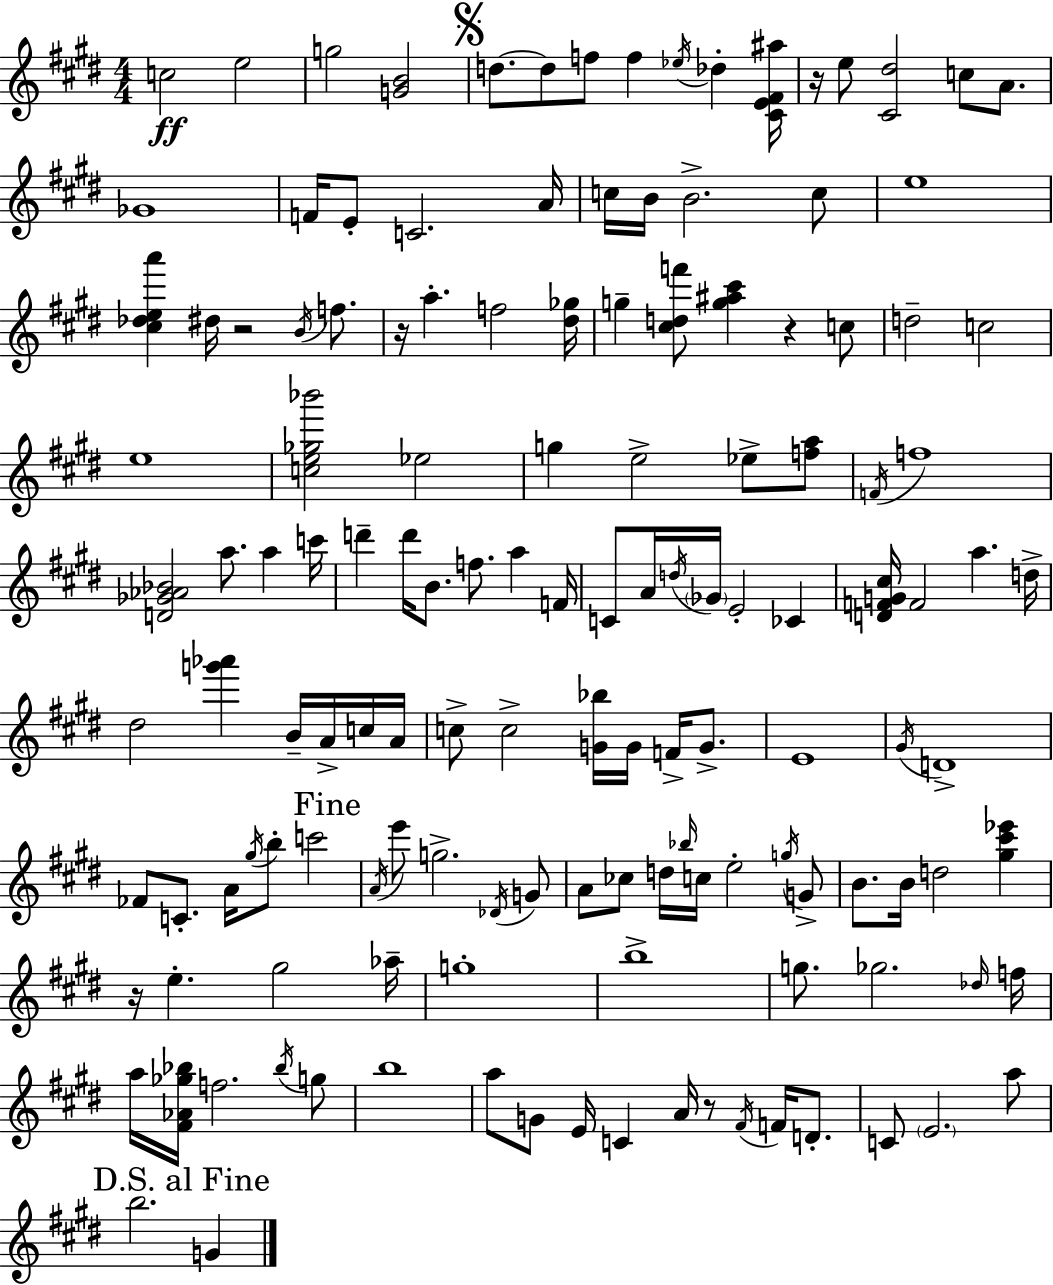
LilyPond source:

{
  \clef treble
  \numericTimeSignature
  \time 4/4
  \key e \major
  c''2\ff e''2 | g''2 <g' b'>2 | \mark \markup { \musicglyph "scripts.segno" } d''8.~ d''8 f''8 f''4 \acciaccatura { ees''16 } des''4-. <cis' e' fis' ais''>16 | r16 e''8 <cis' dis''>2 c''8 a'8. | \break ges'1 | f'16 e'8-. c'2. a'16 | c''16 b'16 b'2.-> c''8 | e''1 | \break <cis'' des'' e'' a'''>4 dis''16 r2 \acciaccatura { b'16 } f''8. | r16 a''4.-. f''2 <dis'' ges''>16 | g''4-- <cis'' d'' f'''>8 <g'' ais'' cis'''>4 r4 c''8 | d''2-- c''2 | \break e''1 | <c'' e'' ges'' bes'''>2 ees''2 | g''4 e''2-> ees''8-> <f'' a''>8 | \acciaccatura { f'16 } f''1 | \break <d' ges' aes' bes'>2 a''8. a''4 c'''16 | d'''4-- d'''16 b'8. f''8. a''4 f'16 | c'8 a'16 \acciaccatura { d''16 } \parenthesize ges'16 e'2-. ces'4 | <d' f' g' cis''>16 f'2 a''4. d''16-> | \break dis''2 <g''' aes'''>4 b'16-- a'16-> c''16 a'16 | c''8-> c''2-> <g' bes''>16 g'16 f'16-> g'8.-> | e'1 | \acciaccatura { gis'16 } d'1-> | \break fes'8 c'8.-. a'16 \acciaccatura { gis''16 } b''8-. c'''2 | \once \override Score.RehearsalMark.break-visibility = #begin-of-line-invisible \once \override Score.RehearsalMark.self-alignment-X = #RIGHT \mark "Fine" \acciaccatura { a'16 } e'''8 g''2.-> \acciaccatura { des'16 } g'8 | a'8 ces''8 d''16 \grace { bes''16 } c''16 e''2-. \acciaccatura { g''16 } g'8-> | b'8. b'16 d''2 <gis'' cis''' ees'''>4 | \break r16 e''4.-. gis''2 aes''16-- | g''1-. | b''1-> | g''8. ges''2. \grace { des''16 } f''16 | \break a''16 <fis' aes' ges'' bes''>16 f''2. \acciaccatura { bes''16 } g''8 | b''1 | a''8 g'8 e'16 c'4 a'16 r8 \acciaccatura { fis'16 } f'16 d'8.-. | c'8 \parenthesize e'2. a''8 | \break b''2. g'4 | \once \override Score.RehearsalMark.break-visibility = #begin-of-line-invisible \once \override Score.RehearsalMark.self-alignment-X = #RIGHT \mark "D.S. al Fine" \bar "|."
}